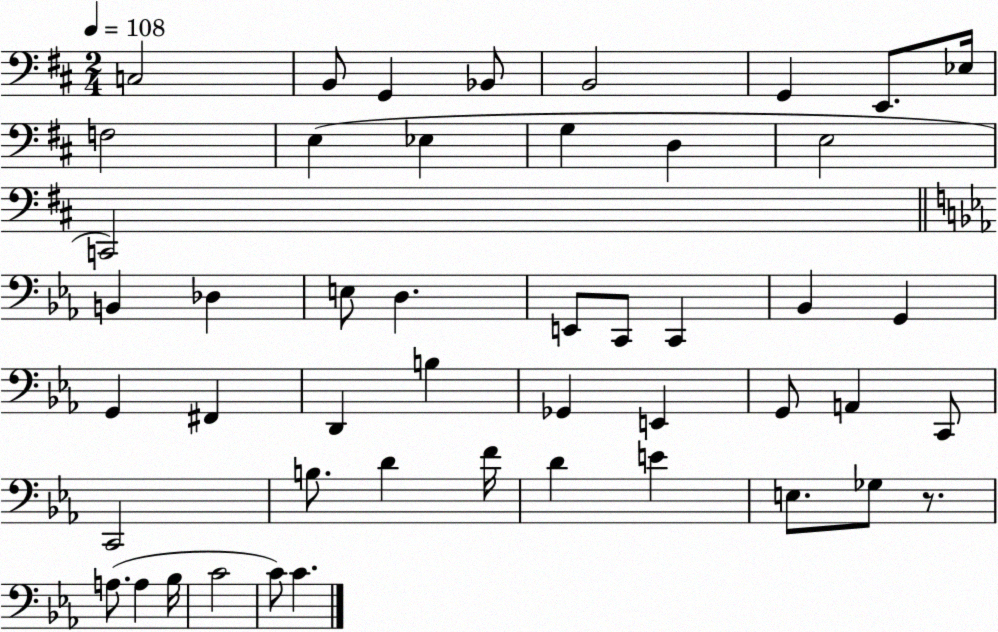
X:1
T:
M:2/4
L:1/8
Q:1/4=108
K:D clef=bass
=C,4 | B,, G,,2 _B,, | B,,4 | G,,2 E,,3/2 _E,/2 |
=F,4 | (E,2 _E,2 | G,2 D,2 | E,4 |
=C,,4) ||
K:Eb clef=bass
=B,,2 _D,2 | =E, D,3 | =E,, C,, C,,2 | B,,2 G,,2 |
G,,2 ^F,,2 | D,,2 =B,2 | _G,,2 =E,,2 | G,, =A,,2 C,, |
C,,4 | =B,3/2 D2 F/2 | D2 =E2 | =E,3/2 _G, z3/2 |
(=A,3/2 =A,2 B,/2 | C4 | C) C3 |]